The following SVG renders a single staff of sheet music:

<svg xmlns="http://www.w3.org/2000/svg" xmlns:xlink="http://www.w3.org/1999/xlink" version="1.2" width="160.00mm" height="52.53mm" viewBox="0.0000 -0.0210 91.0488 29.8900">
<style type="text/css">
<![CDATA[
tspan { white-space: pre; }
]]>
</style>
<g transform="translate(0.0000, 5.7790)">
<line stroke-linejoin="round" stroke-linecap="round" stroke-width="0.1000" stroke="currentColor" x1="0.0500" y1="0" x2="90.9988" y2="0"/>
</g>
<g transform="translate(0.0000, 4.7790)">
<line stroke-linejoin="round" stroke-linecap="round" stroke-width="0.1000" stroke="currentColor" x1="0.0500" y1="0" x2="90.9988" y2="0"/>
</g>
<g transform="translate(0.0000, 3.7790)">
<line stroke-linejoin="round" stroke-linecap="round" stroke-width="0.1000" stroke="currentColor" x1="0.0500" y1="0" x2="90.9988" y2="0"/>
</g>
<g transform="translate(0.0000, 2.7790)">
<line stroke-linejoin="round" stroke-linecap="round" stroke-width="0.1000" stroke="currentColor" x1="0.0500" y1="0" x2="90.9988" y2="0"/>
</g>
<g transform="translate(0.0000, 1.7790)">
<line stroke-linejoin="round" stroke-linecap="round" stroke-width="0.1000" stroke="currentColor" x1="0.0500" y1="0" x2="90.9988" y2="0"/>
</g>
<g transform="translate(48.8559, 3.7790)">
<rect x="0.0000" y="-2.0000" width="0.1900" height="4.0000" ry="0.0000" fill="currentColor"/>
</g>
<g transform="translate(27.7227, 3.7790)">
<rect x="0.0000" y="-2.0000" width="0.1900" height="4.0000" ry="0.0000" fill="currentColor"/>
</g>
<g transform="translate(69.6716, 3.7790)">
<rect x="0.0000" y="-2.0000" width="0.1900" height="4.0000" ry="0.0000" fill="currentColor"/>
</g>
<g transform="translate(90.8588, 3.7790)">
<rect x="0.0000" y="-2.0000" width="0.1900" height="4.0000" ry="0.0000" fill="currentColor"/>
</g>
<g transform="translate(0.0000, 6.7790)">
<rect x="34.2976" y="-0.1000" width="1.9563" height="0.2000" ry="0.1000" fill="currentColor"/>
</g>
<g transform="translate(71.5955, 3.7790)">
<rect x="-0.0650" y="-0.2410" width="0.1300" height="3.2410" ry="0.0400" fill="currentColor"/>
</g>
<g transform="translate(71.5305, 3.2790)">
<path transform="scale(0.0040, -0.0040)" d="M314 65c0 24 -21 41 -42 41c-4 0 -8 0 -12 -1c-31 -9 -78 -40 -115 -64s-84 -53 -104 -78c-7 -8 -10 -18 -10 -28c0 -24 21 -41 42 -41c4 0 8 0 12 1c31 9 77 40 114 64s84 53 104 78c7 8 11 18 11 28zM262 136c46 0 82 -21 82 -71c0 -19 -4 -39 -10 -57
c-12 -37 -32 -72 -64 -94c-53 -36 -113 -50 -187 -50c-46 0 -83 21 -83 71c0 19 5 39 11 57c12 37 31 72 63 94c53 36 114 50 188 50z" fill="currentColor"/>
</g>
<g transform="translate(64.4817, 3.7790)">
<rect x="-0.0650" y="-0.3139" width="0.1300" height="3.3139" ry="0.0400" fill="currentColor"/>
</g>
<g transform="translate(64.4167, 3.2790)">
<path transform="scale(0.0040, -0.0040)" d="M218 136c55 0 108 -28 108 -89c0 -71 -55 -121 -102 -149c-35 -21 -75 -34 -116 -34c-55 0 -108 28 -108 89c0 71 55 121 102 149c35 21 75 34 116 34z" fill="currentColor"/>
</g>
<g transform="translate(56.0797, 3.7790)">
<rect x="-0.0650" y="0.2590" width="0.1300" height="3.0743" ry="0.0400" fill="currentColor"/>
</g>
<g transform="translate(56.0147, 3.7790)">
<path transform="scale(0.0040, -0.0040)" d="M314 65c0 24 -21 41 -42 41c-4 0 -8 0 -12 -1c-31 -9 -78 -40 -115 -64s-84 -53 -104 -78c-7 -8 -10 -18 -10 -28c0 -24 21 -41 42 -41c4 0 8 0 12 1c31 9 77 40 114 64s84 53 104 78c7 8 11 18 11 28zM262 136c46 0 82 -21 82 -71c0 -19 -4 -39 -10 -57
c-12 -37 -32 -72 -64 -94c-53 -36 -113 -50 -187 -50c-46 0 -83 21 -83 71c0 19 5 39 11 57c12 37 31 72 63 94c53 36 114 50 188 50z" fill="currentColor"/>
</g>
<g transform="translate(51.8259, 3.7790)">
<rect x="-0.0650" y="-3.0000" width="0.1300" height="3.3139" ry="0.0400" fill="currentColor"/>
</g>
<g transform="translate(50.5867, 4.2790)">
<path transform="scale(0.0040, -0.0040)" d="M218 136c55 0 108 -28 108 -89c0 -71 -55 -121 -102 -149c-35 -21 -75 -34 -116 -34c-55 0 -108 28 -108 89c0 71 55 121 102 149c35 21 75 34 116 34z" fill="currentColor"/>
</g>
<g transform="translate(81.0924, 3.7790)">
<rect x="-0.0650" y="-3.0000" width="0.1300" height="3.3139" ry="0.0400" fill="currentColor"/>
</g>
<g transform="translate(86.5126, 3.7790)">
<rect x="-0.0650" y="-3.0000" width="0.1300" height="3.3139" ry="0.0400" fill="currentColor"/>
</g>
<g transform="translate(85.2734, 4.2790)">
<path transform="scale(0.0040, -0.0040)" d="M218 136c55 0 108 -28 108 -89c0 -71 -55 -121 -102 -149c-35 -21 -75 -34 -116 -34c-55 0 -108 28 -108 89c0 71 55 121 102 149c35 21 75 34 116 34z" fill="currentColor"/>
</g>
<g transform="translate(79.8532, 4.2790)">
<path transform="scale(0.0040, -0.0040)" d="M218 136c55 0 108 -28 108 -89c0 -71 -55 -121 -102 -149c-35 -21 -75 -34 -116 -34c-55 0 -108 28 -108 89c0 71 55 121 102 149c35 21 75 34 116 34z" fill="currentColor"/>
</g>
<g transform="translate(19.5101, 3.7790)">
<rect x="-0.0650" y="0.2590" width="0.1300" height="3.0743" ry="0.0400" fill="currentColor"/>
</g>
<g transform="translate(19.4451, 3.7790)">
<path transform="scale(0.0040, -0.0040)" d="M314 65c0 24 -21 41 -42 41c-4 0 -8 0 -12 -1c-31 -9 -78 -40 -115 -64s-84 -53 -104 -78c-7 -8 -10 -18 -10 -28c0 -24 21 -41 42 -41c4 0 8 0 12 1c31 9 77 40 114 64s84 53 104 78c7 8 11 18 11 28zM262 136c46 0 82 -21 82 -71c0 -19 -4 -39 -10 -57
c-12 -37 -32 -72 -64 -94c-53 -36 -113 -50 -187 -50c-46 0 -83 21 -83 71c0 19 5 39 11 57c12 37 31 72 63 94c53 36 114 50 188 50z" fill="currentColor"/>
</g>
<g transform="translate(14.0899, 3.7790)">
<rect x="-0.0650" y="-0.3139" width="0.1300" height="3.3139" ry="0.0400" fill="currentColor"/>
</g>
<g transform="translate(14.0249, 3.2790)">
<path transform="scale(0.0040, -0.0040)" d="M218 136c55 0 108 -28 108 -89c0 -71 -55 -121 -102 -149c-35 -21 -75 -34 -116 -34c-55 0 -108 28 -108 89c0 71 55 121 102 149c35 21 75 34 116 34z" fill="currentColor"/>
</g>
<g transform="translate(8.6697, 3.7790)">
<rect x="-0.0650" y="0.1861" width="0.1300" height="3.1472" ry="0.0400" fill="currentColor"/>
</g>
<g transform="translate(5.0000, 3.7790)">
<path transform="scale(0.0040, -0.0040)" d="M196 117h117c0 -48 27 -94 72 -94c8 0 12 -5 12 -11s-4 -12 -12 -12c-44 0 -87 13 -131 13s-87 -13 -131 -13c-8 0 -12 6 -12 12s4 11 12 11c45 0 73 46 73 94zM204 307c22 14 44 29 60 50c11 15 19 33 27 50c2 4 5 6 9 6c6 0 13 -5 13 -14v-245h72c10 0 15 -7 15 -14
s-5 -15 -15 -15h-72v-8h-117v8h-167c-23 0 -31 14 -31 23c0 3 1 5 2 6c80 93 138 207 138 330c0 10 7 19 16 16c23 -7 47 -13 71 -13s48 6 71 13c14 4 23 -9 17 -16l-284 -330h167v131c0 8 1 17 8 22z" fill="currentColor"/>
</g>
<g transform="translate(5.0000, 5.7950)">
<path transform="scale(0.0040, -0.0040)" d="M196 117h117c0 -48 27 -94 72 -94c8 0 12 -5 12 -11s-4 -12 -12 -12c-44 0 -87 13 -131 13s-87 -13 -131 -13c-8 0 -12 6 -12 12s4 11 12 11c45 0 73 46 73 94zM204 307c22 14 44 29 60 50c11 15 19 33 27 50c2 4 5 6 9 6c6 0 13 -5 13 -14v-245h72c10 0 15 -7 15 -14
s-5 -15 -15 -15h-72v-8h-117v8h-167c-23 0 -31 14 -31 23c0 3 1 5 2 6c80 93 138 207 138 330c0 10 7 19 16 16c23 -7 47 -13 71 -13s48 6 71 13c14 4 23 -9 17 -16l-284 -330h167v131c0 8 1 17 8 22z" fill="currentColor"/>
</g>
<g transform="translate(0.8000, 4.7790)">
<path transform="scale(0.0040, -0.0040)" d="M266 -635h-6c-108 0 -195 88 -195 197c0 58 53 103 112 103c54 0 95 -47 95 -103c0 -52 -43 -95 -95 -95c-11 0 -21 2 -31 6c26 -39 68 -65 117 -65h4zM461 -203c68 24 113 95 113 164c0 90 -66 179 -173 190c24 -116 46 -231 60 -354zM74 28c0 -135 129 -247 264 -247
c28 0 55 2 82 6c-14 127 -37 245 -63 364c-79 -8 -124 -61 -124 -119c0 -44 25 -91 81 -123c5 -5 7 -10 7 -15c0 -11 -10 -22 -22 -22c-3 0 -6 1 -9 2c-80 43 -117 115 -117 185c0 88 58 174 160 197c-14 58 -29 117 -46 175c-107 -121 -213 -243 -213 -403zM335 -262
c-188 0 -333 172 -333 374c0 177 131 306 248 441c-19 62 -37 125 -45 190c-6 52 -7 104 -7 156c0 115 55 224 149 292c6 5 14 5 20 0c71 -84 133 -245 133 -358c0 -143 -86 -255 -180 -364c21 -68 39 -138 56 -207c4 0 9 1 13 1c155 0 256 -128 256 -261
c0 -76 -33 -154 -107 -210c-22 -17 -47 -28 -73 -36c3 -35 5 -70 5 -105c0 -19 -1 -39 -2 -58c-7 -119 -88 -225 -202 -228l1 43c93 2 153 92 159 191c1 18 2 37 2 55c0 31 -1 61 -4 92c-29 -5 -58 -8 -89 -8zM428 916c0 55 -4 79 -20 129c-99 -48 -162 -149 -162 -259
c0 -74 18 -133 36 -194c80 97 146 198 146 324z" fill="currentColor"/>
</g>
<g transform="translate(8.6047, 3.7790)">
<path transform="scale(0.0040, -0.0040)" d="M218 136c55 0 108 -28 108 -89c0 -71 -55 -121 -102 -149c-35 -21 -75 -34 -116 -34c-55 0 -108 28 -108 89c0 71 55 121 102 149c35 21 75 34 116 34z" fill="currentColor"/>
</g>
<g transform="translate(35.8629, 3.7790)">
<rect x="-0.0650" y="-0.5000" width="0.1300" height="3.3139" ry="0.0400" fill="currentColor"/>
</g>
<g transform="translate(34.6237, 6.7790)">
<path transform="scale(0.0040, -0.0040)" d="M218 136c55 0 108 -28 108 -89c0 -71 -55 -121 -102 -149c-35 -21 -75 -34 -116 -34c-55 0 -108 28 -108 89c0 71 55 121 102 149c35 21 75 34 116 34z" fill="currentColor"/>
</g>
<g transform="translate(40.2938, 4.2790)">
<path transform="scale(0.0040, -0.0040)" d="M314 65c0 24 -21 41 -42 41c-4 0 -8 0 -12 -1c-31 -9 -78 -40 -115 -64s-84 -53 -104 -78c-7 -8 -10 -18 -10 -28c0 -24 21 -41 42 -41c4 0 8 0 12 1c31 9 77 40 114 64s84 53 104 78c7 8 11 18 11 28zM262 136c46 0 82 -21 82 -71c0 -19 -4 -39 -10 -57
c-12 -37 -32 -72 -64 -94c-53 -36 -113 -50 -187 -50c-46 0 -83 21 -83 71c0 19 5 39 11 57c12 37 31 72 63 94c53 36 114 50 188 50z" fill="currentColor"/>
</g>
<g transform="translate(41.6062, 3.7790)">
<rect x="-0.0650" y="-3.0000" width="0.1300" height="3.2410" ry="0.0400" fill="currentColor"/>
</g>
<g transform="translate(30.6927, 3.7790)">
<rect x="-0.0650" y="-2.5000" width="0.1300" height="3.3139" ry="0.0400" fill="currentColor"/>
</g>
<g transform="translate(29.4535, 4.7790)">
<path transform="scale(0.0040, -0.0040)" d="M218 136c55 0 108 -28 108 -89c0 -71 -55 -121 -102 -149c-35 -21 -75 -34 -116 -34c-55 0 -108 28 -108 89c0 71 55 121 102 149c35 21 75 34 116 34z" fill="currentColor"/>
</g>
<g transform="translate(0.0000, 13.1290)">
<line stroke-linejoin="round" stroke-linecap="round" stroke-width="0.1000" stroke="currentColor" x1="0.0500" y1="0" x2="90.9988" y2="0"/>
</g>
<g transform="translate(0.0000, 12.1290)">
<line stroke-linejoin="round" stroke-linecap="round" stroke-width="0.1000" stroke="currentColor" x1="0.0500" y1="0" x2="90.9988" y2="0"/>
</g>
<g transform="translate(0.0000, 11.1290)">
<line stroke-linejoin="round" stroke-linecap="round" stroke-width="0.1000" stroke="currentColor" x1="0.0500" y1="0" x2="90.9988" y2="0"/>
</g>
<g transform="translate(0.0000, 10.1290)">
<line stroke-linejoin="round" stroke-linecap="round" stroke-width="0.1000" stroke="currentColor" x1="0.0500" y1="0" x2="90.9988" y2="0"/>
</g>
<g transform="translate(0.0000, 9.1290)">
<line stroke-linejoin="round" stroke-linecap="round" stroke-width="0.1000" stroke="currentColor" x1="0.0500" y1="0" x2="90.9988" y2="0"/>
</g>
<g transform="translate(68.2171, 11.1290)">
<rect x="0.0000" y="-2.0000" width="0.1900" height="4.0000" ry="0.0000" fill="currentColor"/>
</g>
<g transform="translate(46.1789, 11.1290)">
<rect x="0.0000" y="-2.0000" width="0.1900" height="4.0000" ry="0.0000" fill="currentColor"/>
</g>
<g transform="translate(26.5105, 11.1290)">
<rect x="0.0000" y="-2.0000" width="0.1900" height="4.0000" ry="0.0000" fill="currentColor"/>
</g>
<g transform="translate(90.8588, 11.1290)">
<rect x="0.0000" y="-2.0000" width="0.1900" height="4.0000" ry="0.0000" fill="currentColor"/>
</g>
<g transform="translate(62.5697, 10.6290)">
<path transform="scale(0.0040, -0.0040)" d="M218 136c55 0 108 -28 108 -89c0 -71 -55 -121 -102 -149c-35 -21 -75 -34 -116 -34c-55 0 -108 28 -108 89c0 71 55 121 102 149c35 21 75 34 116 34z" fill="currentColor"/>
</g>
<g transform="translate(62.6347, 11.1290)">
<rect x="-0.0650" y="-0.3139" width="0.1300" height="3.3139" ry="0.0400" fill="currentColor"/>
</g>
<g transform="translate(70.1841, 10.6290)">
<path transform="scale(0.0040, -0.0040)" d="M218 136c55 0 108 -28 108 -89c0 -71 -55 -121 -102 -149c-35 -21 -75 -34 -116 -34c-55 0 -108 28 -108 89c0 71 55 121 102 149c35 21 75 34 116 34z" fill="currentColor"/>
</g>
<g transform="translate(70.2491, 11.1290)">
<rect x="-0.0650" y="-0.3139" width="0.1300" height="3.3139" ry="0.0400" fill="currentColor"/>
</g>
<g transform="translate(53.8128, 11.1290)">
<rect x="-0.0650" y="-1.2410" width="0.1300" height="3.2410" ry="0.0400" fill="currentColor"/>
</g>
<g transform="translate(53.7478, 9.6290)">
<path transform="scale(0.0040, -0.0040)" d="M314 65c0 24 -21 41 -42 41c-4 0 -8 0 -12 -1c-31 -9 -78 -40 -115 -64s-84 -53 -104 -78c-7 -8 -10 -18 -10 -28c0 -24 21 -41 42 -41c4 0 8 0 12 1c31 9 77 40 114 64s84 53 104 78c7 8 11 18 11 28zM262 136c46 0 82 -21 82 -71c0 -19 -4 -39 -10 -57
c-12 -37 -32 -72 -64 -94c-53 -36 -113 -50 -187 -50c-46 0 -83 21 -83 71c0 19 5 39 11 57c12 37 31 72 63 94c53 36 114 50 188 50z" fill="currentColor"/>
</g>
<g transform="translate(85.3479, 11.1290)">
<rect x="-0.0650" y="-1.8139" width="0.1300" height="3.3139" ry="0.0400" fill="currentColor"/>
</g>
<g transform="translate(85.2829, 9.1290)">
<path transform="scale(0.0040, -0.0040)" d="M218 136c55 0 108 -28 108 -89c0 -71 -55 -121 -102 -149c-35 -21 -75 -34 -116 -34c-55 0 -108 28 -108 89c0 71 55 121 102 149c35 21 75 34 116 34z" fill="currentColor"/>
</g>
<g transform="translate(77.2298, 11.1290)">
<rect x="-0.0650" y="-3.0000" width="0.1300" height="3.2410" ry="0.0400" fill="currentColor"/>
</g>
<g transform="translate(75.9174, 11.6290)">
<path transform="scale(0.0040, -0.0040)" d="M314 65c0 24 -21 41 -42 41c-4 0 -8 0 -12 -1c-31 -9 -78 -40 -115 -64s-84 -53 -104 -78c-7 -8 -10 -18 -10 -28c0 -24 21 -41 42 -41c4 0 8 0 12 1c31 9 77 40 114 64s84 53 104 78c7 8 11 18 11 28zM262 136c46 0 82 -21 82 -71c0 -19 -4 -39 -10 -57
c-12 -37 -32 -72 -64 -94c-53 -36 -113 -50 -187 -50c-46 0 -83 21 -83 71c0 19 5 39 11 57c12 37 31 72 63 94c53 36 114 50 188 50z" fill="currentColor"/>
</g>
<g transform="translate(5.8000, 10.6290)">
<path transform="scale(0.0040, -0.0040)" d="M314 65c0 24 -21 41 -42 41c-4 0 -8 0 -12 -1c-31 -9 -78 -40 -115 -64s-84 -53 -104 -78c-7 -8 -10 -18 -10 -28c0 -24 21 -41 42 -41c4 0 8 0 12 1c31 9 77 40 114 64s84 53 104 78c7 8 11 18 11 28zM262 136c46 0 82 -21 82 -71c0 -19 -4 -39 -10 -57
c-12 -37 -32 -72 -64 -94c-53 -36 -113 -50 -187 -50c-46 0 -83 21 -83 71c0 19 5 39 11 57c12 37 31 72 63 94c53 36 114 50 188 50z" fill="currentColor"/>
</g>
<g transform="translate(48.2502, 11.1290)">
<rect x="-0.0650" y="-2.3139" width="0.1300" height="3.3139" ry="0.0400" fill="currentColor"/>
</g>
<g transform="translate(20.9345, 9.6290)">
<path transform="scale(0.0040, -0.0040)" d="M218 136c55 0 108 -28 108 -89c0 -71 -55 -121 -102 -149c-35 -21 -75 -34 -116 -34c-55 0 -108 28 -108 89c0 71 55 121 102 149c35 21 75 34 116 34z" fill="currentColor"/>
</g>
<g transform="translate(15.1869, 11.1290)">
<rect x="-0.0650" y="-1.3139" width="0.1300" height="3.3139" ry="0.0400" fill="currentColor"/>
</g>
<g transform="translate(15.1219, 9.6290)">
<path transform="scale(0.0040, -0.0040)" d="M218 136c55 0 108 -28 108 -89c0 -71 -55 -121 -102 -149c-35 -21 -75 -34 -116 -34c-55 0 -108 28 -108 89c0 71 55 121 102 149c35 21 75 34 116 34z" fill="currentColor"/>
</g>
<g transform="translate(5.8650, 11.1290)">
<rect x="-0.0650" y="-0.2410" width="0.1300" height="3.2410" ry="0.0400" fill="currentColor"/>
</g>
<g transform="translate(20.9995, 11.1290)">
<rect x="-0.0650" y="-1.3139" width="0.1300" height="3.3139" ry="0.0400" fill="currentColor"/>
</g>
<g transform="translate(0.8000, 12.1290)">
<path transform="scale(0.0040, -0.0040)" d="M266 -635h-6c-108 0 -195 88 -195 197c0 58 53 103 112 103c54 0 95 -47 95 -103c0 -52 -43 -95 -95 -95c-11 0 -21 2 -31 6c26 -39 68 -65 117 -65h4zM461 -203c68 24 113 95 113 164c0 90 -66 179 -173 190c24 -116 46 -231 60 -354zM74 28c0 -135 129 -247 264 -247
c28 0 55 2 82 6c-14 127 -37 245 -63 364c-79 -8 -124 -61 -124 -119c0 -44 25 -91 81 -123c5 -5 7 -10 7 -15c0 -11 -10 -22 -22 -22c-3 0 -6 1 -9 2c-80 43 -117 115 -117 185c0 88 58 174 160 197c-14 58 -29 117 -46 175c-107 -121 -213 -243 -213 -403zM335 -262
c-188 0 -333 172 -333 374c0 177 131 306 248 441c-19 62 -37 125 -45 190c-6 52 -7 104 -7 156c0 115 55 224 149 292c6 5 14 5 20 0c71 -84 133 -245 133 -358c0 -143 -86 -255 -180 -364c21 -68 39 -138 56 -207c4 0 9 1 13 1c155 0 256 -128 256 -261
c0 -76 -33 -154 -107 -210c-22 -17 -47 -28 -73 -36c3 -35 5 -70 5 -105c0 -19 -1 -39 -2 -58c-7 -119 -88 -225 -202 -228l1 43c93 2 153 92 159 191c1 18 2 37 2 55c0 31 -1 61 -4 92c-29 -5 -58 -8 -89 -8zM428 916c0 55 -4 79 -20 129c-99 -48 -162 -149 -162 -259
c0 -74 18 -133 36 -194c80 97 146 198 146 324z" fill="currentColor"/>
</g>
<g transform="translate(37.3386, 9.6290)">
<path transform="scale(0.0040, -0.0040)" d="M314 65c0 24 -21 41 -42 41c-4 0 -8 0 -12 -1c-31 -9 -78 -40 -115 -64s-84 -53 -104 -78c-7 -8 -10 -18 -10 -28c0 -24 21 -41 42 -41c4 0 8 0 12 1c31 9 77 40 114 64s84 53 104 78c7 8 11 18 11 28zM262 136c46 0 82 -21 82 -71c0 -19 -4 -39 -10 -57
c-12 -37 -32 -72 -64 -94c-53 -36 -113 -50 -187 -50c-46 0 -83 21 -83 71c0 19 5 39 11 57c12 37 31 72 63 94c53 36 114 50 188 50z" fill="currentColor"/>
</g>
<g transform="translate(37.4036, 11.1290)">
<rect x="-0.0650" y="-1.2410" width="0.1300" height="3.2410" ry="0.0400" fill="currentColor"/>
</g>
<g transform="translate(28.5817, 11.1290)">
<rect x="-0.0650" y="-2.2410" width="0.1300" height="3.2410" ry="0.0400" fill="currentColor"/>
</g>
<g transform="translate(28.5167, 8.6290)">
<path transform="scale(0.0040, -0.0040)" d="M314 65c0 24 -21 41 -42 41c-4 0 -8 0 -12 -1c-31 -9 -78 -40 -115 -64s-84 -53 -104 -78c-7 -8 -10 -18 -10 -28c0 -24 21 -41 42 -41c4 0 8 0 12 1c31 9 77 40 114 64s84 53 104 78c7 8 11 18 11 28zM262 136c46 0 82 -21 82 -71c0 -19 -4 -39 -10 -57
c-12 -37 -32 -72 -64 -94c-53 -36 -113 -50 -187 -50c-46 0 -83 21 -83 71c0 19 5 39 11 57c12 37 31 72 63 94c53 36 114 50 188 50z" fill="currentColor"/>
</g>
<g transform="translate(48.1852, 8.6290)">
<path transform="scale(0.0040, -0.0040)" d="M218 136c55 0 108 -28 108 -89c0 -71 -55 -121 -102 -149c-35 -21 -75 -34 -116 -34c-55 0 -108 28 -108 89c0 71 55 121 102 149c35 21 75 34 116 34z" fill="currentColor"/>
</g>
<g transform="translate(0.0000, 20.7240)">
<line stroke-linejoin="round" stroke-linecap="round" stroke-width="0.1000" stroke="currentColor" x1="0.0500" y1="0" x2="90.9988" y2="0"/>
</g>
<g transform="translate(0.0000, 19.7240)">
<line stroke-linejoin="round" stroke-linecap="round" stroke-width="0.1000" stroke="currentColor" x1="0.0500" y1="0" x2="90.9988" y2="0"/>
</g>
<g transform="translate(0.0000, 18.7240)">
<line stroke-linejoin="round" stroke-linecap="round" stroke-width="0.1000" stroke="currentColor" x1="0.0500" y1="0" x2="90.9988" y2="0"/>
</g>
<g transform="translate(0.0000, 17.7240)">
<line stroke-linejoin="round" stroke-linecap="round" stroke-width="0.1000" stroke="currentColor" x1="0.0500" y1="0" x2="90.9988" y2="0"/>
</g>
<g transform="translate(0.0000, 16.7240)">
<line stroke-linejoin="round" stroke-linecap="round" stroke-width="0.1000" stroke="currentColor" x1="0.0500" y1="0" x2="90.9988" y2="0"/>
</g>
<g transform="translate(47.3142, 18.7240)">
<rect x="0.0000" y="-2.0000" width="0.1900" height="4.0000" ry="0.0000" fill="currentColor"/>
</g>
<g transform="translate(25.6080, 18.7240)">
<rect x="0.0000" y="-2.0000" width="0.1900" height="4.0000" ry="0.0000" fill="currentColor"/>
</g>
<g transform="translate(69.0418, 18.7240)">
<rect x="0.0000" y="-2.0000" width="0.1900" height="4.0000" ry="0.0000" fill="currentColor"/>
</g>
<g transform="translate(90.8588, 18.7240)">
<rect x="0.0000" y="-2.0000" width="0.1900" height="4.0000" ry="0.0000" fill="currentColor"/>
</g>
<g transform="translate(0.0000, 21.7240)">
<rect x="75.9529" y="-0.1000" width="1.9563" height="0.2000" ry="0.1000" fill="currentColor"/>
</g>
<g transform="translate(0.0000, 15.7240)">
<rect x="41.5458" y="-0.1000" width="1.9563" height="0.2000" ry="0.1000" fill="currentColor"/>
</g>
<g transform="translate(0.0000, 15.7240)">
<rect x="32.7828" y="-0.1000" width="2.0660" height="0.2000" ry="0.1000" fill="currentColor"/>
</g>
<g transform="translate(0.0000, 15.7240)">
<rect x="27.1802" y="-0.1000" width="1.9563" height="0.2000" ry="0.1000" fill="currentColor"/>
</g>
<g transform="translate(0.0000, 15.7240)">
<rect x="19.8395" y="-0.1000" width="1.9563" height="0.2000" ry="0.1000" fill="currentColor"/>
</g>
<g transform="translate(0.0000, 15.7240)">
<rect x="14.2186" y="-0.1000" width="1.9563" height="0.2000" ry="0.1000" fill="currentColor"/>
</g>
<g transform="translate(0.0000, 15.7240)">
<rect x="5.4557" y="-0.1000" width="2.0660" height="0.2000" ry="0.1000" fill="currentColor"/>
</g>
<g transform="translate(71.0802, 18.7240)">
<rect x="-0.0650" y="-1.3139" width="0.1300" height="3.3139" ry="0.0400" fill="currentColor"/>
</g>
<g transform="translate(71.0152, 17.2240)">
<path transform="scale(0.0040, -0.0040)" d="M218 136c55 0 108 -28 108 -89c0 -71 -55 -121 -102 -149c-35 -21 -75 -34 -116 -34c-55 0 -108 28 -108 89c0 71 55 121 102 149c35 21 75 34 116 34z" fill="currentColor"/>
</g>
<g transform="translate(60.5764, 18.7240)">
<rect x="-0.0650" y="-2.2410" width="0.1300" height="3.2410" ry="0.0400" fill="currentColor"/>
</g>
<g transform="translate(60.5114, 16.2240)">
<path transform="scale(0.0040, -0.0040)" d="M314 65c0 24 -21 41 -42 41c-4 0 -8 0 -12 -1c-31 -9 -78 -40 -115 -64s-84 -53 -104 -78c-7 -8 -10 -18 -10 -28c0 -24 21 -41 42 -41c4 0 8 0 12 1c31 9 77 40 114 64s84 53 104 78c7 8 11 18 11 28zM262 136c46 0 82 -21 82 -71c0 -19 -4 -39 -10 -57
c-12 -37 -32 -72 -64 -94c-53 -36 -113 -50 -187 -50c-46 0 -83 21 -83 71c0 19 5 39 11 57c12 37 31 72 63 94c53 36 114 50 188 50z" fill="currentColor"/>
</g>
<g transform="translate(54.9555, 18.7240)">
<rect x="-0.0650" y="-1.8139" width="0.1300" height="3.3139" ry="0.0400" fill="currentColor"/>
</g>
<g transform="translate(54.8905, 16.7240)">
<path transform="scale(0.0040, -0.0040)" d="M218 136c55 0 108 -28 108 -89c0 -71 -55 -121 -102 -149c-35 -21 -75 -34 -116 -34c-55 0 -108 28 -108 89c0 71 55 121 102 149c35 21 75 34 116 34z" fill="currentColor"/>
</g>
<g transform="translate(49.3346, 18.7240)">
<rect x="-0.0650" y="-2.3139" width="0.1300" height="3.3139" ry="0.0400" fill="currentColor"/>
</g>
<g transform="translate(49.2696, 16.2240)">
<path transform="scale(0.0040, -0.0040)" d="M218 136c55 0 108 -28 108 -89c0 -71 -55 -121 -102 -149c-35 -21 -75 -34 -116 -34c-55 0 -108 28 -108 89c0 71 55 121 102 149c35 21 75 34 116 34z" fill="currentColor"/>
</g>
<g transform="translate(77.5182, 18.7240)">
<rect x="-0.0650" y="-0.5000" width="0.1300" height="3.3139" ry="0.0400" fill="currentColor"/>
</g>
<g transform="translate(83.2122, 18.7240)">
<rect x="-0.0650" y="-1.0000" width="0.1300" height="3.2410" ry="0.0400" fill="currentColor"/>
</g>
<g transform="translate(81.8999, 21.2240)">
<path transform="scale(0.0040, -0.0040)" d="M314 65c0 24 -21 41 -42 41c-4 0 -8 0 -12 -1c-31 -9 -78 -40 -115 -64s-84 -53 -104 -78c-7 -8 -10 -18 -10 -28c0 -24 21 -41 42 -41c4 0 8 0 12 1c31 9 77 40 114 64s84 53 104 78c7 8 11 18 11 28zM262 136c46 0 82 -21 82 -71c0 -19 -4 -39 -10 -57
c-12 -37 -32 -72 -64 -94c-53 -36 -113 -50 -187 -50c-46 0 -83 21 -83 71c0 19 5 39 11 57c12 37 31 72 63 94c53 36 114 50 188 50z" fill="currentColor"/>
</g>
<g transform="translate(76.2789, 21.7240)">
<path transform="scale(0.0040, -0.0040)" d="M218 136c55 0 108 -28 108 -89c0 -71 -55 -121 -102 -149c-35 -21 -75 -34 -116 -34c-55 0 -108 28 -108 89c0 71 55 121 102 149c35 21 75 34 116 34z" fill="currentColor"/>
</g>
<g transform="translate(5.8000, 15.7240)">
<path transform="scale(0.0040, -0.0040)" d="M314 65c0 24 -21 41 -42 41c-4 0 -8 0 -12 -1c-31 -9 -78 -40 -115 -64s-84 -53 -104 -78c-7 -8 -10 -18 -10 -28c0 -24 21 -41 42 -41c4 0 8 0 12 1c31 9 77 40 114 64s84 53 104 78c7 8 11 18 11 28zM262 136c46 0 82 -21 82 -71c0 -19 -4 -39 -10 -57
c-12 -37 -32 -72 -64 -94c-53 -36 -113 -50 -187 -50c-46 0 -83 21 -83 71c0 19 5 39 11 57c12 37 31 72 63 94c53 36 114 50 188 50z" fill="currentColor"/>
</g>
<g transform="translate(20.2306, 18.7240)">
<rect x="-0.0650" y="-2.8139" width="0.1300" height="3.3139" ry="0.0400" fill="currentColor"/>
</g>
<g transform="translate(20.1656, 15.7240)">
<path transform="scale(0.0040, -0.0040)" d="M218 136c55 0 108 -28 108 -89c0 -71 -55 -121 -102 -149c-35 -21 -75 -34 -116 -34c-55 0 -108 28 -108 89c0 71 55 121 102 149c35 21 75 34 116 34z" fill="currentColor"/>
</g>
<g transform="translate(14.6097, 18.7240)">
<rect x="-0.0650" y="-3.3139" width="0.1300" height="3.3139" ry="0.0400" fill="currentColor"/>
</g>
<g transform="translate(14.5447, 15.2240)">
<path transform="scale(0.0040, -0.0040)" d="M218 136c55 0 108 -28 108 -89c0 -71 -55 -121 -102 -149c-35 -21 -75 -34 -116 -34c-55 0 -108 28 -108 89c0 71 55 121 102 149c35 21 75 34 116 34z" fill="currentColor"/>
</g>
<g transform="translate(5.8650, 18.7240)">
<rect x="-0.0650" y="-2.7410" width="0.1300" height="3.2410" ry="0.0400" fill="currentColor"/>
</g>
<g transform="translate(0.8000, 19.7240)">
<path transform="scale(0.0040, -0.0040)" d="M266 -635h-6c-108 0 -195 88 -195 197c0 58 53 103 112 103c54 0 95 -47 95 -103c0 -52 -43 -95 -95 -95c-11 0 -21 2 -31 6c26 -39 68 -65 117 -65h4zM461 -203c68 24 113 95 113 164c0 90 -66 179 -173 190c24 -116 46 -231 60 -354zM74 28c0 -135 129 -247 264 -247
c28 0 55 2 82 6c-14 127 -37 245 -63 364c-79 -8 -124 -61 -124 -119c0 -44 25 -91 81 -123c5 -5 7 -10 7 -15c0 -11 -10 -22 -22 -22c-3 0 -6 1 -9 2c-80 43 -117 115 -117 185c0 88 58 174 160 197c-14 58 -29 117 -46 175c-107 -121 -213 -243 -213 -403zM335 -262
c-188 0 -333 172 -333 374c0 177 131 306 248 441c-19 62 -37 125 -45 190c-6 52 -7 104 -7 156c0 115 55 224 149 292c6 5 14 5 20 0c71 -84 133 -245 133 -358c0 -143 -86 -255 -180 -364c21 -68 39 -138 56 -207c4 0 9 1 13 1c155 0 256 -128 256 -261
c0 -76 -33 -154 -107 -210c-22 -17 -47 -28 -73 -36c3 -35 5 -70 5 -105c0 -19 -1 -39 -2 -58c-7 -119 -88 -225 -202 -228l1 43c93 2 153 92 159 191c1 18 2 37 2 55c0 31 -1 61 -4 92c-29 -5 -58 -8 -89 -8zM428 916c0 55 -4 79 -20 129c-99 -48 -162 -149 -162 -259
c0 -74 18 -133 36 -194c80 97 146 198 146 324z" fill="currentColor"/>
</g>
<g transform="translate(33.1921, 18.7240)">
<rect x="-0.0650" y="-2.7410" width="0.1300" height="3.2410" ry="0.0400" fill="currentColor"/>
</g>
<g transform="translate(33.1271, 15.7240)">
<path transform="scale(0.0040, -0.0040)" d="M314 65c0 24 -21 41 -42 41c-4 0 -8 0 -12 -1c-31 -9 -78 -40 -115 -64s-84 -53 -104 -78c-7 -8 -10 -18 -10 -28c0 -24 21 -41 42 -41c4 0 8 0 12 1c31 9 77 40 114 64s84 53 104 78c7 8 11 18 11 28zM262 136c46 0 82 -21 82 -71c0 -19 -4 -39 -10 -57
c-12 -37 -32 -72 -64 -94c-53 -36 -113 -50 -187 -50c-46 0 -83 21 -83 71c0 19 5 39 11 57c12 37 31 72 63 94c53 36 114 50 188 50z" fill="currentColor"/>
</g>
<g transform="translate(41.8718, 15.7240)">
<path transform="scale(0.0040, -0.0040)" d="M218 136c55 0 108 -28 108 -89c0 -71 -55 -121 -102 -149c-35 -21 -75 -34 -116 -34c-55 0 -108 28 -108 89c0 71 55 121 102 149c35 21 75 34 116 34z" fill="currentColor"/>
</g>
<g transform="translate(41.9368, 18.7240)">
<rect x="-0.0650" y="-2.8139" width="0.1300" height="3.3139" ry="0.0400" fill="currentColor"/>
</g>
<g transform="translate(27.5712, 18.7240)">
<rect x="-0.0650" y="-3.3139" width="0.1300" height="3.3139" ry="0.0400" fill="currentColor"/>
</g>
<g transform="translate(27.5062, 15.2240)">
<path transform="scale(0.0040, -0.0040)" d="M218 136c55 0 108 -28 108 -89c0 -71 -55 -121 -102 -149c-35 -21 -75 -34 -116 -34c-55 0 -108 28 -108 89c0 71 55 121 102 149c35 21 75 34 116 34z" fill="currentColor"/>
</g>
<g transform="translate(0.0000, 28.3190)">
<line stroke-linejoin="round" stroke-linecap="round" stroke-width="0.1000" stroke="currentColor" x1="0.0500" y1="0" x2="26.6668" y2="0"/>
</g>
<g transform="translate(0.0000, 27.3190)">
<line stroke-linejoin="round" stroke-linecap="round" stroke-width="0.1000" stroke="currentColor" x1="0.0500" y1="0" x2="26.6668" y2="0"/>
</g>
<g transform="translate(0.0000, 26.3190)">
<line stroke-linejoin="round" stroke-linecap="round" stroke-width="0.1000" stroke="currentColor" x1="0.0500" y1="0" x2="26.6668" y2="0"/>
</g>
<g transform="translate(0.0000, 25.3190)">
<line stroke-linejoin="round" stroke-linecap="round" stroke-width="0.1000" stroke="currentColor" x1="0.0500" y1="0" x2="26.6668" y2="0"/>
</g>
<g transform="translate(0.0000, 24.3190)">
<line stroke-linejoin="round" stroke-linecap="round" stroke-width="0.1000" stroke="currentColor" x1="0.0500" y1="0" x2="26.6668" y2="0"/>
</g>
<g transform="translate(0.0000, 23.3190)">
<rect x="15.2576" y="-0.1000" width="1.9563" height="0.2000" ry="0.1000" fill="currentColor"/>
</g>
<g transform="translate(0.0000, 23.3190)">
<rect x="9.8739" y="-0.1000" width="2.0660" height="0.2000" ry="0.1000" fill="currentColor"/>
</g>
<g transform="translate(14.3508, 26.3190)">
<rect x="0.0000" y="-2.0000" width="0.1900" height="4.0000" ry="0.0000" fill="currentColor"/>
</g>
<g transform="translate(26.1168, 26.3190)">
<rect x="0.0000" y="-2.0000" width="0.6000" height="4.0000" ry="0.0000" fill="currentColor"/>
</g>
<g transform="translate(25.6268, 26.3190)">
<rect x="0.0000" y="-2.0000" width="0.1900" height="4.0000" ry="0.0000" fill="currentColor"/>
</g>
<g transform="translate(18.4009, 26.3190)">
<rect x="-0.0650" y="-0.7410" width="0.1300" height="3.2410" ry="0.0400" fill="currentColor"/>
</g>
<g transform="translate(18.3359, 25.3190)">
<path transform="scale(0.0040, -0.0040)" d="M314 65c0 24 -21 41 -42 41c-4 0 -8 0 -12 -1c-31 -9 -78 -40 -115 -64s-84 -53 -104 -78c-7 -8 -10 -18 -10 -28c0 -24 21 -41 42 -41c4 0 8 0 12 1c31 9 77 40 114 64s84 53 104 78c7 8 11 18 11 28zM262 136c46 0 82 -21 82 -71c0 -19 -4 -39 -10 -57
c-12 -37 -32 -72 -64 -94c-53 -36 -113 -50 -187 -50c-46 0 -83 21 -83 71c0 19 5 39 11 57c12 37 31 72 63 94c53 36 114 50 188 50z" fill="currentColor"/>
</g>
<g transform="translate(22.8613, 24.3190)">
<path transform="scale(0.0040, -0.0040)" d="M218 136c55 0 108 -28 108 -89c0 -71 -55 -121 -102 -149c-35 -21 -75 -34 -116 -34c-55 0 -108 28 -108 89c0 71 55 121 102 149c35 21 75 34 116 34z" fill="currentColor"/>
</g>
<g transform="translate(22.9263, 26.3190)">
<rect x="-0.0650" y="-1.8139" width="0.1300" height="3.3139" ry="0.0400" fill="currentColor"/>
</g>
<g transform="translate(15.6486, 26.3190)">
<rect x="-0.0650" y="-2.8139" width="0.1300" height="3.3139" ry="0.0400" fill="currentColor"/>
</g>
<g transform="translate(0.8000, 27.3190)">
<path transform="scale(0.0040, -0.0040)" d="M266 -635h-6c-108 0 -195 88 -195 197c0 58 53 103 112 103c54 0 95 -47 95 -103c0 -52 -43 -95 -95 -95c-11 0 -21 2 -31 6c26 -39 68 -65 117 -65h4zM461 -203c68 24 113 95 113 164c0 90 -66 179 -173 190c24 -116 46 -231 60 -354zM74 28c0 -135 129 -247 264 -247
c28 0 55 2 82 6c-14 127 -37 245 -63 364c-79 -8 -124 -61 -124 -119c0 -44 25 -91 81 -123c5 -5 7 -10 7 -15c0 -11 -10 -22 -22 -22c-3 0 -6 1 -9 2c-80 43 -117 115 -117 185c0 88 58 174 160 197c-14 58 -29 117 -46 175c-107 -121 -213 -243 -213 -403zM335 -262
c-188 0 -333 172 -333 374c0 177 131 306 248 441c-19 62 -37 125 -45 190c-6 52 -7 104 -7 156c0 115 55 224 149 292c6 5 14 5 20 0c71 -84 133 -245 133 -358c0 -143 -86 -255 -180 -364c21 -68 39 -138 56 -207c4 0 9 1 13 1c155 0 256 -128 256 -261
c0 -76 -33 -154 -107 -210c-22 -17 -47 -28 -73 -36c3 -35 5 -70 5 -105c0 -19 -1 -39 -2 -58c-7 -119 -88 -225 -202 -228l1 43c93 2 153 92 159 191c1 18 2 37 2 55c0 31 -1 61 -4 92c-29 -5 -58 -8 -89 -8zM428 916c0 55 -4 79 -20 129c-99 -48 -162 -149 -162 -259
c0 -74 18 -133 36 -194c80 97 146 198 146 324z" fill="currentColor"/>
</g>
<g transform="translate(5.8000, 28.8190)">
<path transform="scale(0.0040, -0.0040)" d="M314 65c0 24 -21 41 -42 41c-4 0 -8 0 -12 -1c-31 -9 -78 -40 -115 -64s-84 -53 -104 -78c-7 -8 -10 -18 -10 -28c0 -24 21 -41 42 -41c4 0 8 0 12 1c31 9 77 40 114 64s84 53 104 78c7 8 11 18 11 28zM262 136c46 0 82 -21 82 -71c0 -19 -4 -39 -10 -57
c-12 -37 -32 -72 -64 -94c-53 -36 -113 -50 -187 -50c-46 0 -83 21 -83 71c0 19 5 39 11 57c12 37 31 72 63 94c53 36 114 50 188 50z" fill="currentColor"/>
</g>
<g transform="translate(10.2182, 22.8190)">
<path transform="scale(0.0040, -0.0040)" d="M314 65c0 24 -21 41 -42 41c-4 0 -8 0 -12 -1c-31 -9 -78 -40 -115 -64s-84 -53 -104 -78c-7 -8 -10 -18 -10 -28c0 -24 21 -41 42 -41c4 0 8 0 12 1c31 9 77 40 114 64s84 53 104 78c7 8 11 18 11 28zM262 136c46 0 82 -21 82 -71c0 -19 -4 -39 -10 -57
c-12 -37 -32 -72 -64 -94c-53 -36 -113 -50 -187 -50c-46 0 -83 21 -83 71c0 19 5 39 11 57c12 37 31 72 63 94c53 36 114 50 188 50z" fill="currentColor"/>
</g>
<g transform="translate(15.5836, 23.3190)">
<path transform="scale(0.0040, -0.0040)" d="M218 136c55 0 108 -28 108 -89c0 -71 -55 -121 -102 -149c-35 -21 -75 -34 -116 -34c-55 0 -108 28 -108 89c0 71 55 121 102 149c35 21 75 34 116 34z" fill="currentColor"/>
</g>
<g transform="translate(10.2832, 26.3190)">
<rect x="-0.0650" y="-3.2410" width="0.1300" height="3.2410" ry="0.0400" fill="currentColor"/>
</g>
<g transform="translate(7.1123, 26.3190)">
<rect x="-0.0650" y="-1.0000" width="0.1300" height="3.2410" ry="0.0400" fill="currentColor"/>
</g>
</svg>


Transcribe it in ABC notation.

X:1
T:
M:4/4
L:1/8
K:C
B2 c2 B4 | G2 C2 A4 | A2 B4 c2 | c4 A2 A2 |
c4 e2 e2 | g4 e4 | g2 e4 c2 | c2 A4 f2 |
a4 b2 a2 | b2 a4 a2 | g2 f2 g4 | e2 C2 D4 |
D4 b4 | a2 d4 f2 |]